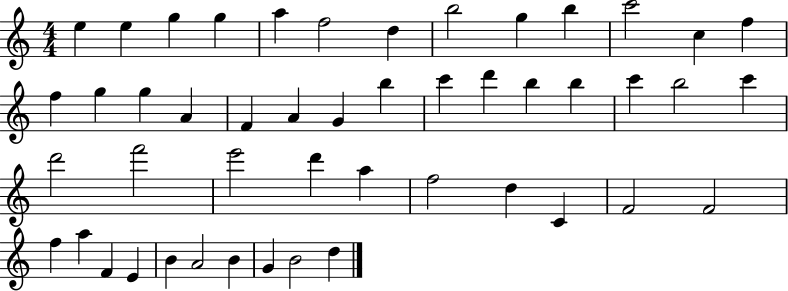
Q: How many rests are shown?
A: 0